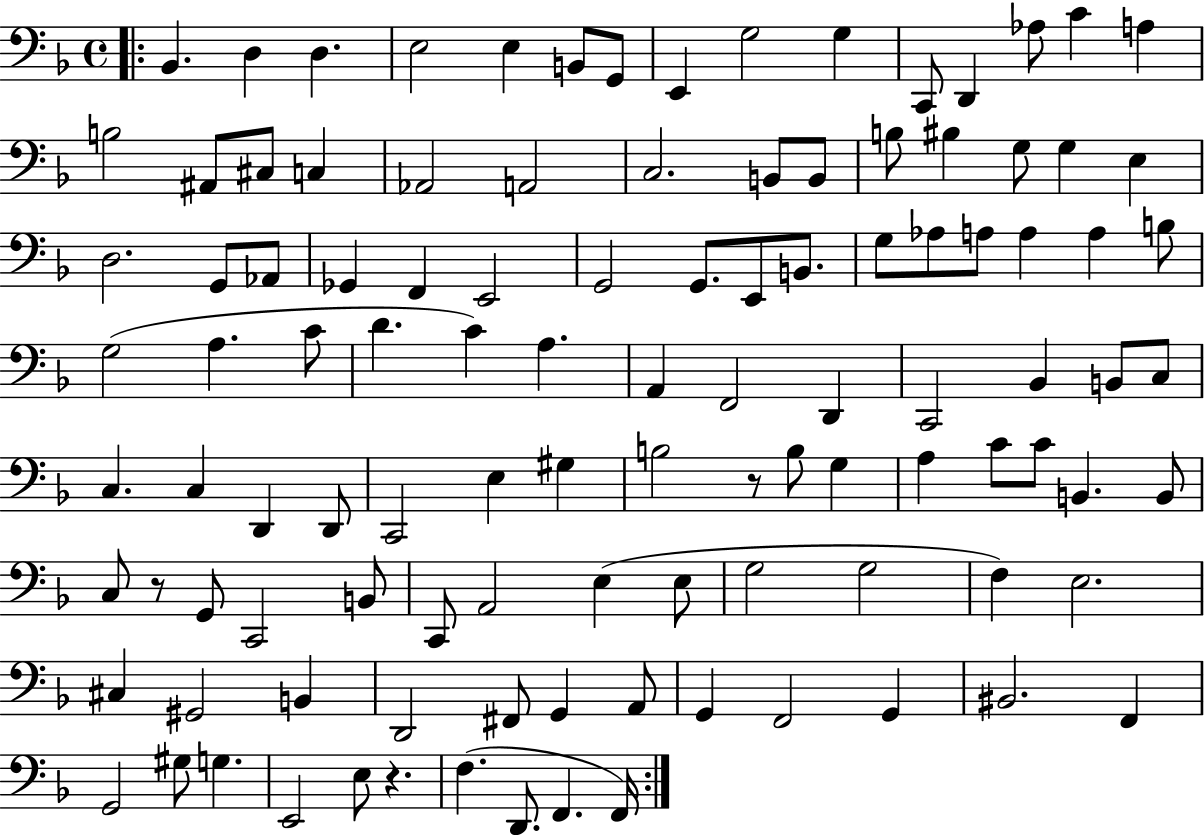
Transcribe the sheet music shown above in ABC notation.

X:1
T:
M:C
L:1/8
K:F clef=bass
|: B,,3 D,2 D,3 | E,4 E,2 =B,, G,, | E,,2 G,4 G,2 | C,, D,,2 _A, C2 =A,2 |
=B,4 ^A,, ^C, =C,2 | _A,,4 =A,,4 | C,6 =B,, =B,, | =B, ^B,2 G, G,2 E,2 |
D,6 G,, _A,, | _G,,2 F,,2 E,,4 | G,,4 G,,3/2 E,, =B,,3/2 | G, _A, =A, =A,2 =A,2 =B, |
(G,4 A,3 C | D3 C2) A,3 | A,,2 F,,4 D,,2 | C,,4 B,,2 =B,, C, |
C,3 C,2 D,,2 D,, | C,,4 E,2 ^G,2 | =B,4 z =B, G,2 | A,2 C C =B,,3 =B,, |
C, z G,, C,,4 =B,, | C,, A,,4 (E,2 E, | G,4 G,4 | F,2) E,6 |
^C,2 ^G,,4 =B,,2 | D,,4 ^F,, G,,2 A,, | G,,2 F,,4 G,,2 | ^B,,6 F,,2 |
G,,4 ^G, =G,3 | E,,4 E, z3 | (F,3 D,,3/2 F,,3 F,,/2) :|